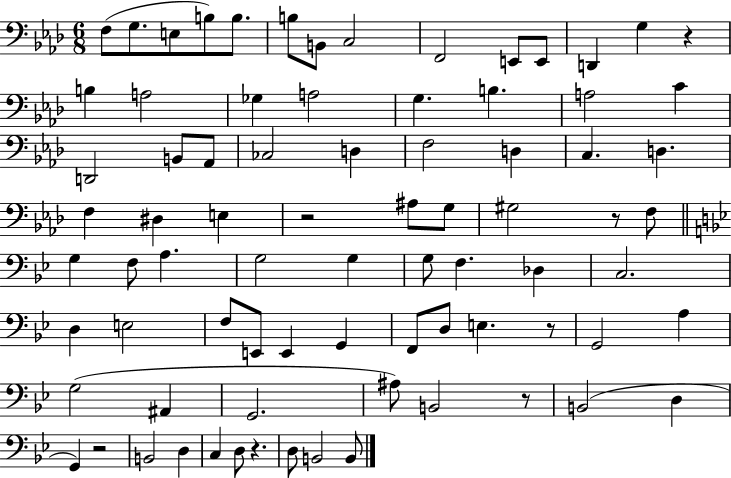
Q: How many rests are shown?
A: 7